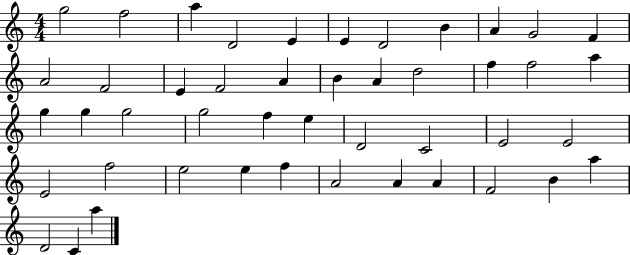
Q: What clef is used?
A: treble